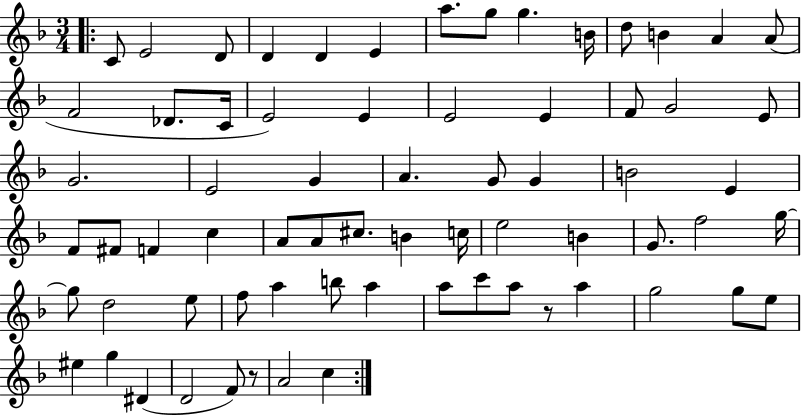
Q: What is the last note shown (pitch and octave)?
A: C5